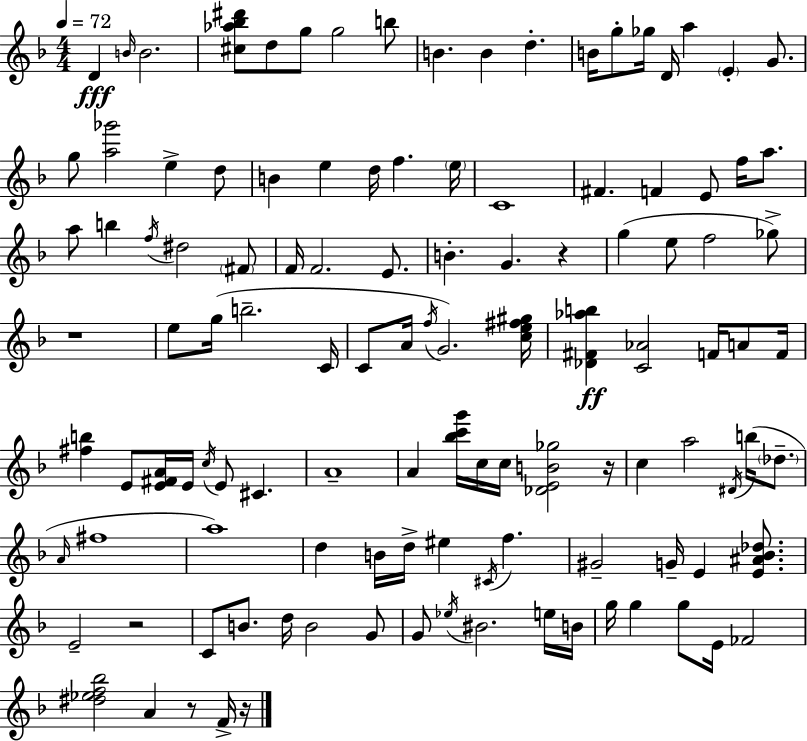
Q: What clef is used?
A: treble